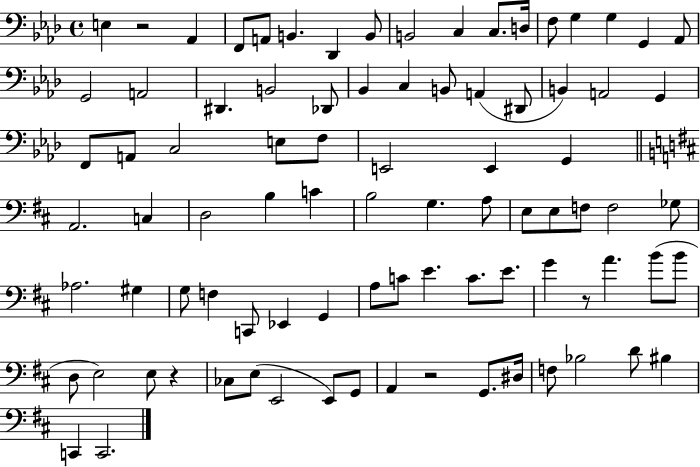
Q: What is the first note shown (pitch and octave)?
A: E3